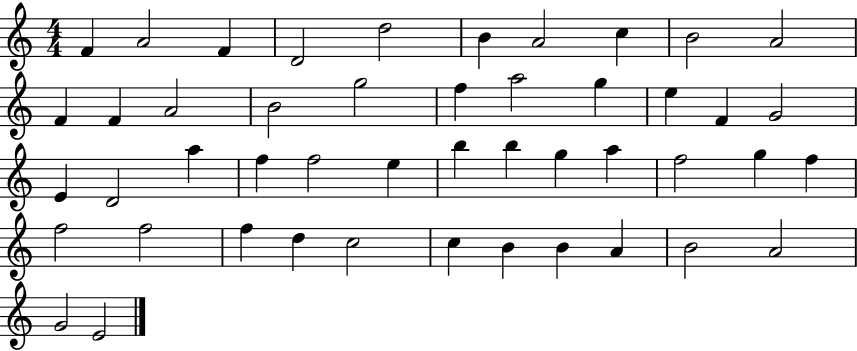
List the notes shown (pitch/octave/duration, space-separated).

F4/q A4/h F4/q D4/h D5/h B4/q A4/h C5/q B4/h A4/h F4/q F4/q A4/h B4/h G5/h F5/q A5/h G5/q E5/q F4/q G4/h E4/q D4/h A5/q F5/q F5/h E5/q B5/q B5/q G5/q A5/q F5/h G5/q F5/q F5/h F5/h F5/q D5/q C5/h C5/q B4/q B4/q A4/q B4/h A4/h G4/h E4/h